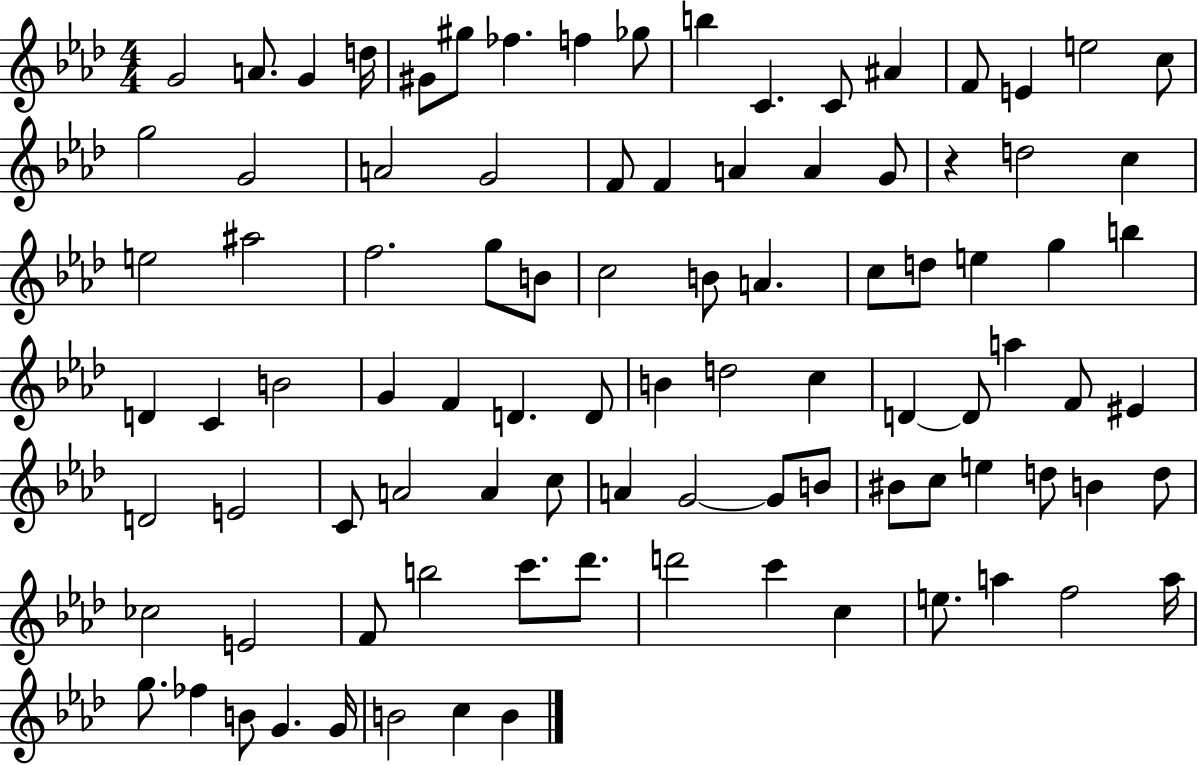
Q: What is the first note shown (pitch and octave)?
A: G4